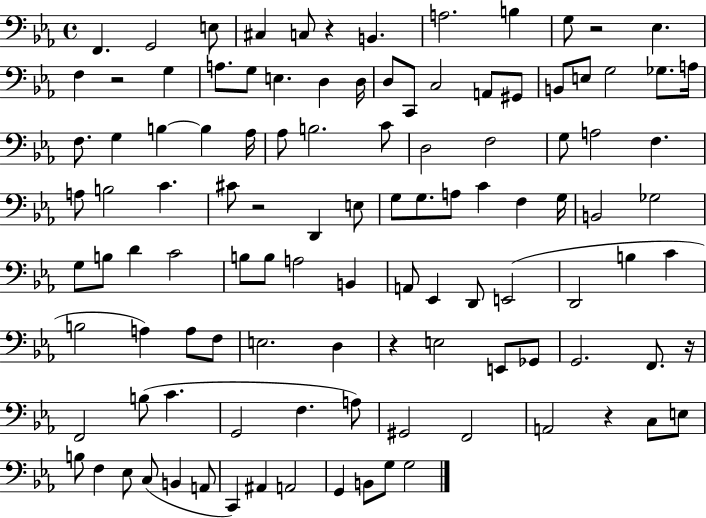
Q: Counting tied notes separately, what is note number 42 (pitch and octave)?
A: B3